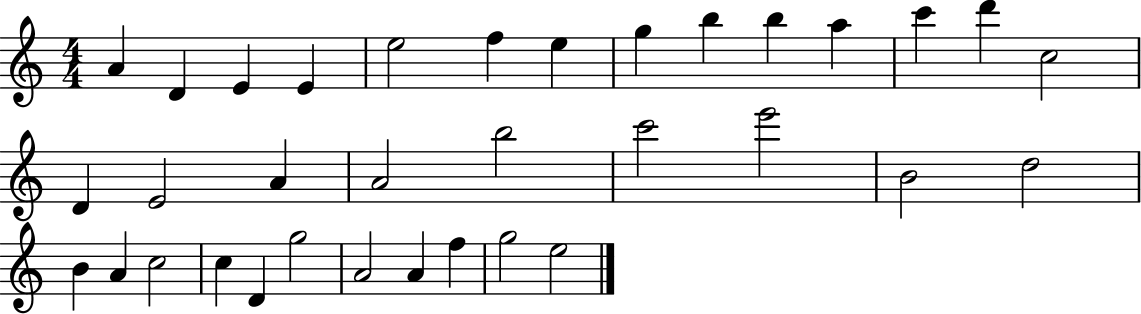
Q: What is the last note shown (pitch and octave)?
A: E5